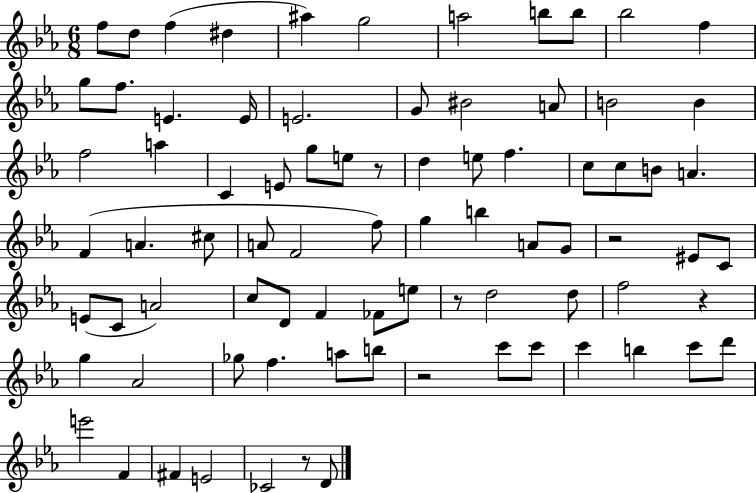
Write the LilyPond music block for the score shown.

{
  \clef treble
  \numericTimeSignature
  \time 6/8
  \key ees \major
  f''8 d''8 f''4( dis''4 | ais''4) g''2 | a''2 b''8 b''8 | bes''2 f''4 | \break g''8 f''8. e'4. e'16 | e'2. | g'8 bis'2 a'8 | b'2 b'4 | \break f''2 a''4 | c'4 e'8 g''8 e''8 r8 | d''4 e''8 f''4. | c''8 c''8 b'8 a'4. | \break f'4( a'4. cis''8 | a'8 f'2 f''8) | g''4 b''4 a'8 g'8 | r2 eis'8 c'8 | \break e'8( c'8 a'2) | c''8 d'8 f'4 fes'8 e''8 | r8 d''2 d''8 | f''2 r4 | \break g''4 aes'2 | ges''8 f''4. a''8 b''8 | r2 c'''8 c'''8 | c'''4 b''4 c'''8 d'''8 | \break e'''2 f'4 | fis'4 e'2 | ces'2 r8 d'8 | \bar "|."
}